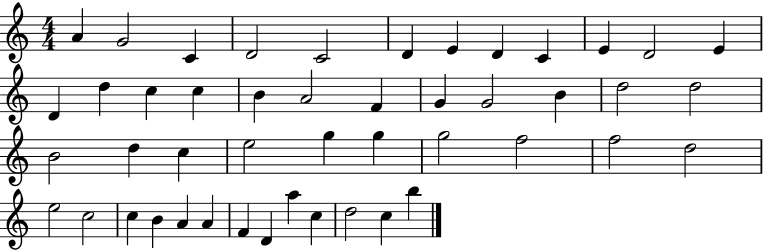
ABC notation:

X:1
T:
M:4/4
L:1/8
K:C
A2 G4 C2 | D4 C4 | D2 E2 D2 C2 | E2 D4 E2 |
D2 d2 c2 c2 | B2 A4 F2 | G2 G4 B2 | d4 d4 |
B4 d2 c2 | e4 g2 g2 | g4 f4 | f4 d4 |
e4 c4 | c2 B2 A2 A2 | F2 D2 a2 c2 | d4 c2 b2 |]